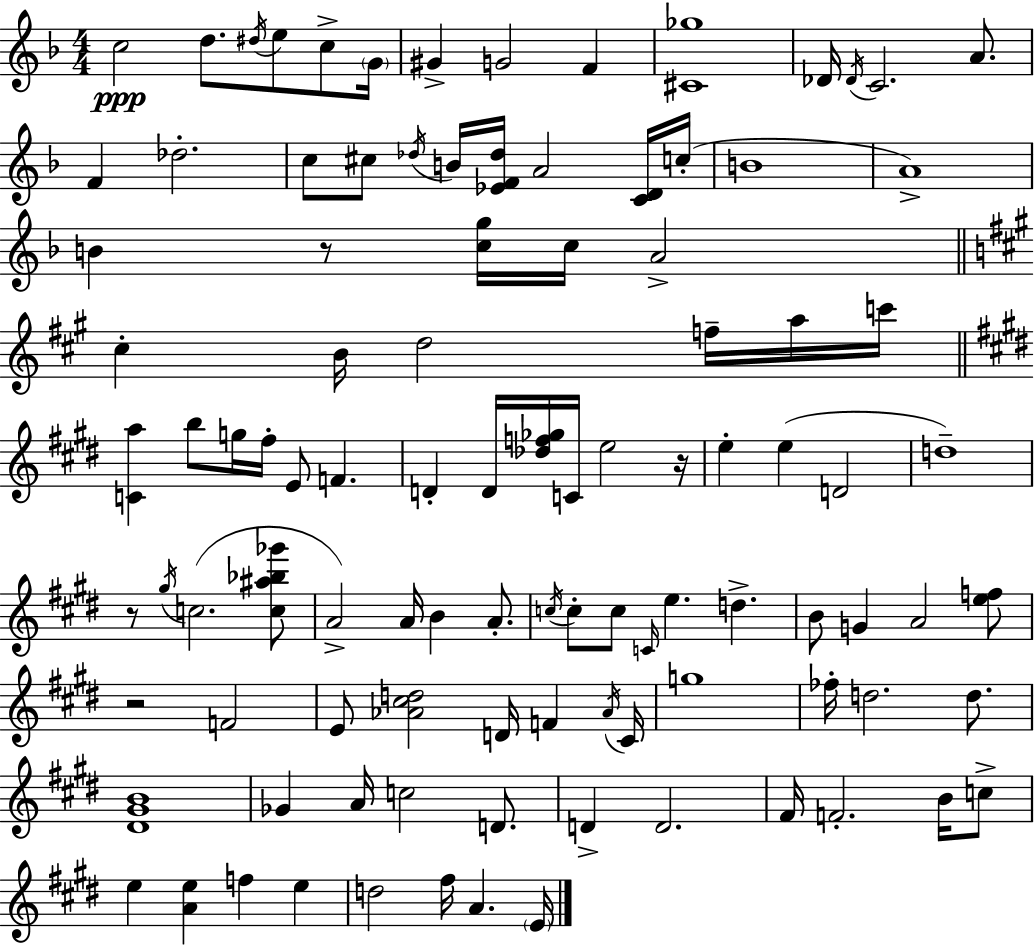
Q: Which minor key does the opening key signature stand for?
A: D minor